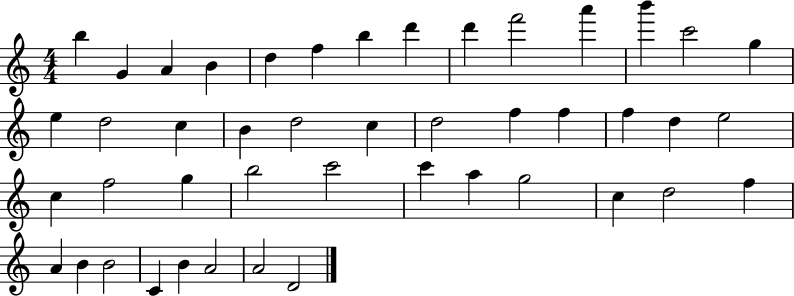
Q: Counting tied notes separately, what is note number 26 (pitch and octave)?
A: E5